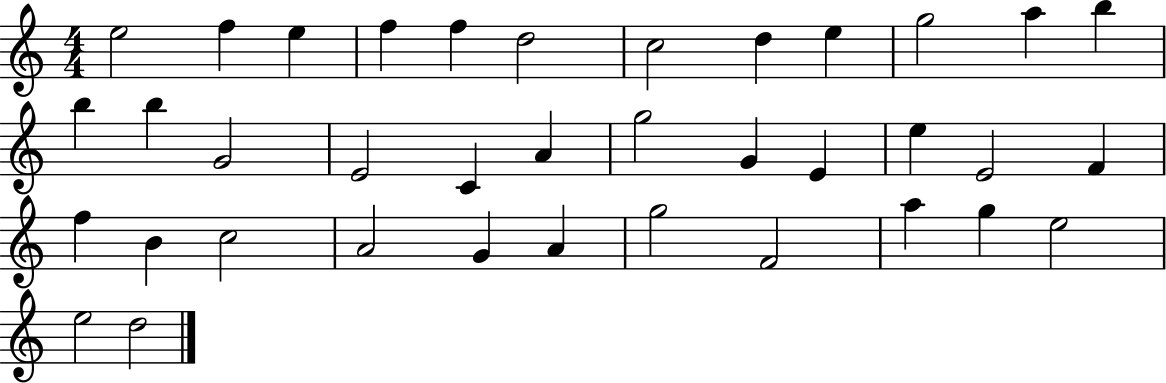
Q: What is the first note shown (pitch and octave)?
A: E5